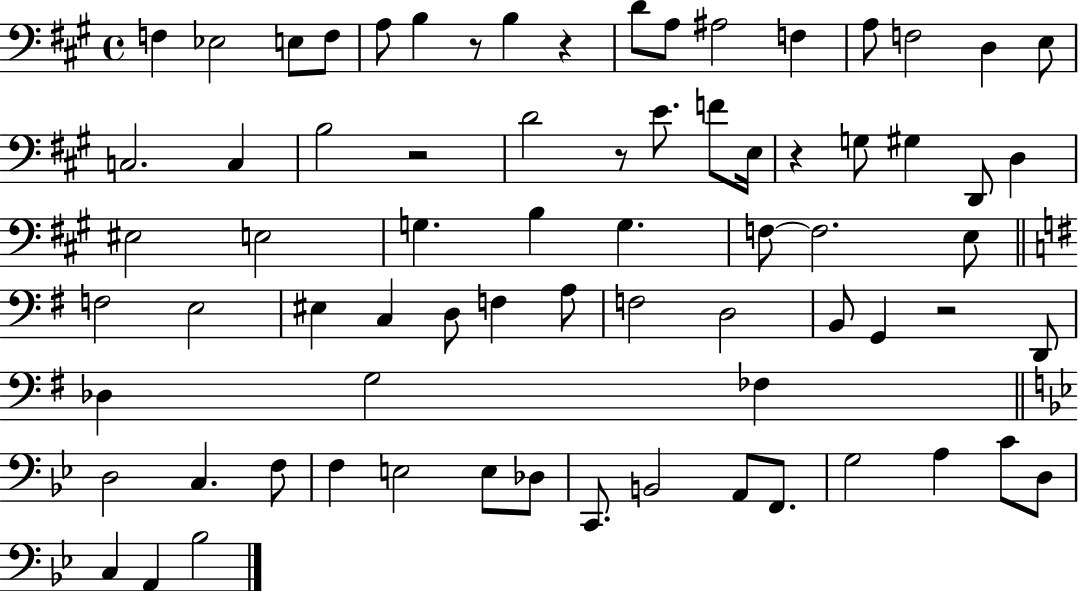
{
  \clef bass
  \time 4/4
  \defaultTimeSignature
  \key a \major
  f4 ees2 e8 f8 | a8 b4 r8 b4 r4 | d'8 a8 ais2 f4 | a8 f2 d4 e8 | \break c2. c4 | b2 r2 | d'2 r8 e'8. f'8 e16 | r4 g8 gis4 d,8 d4 | \break eis2 e2 | g4. b4 g4. | f8~ f2. e8 | \bar "||" \break \key g \major f2 e2 | eis4 c4 d8 f4 a8 | f2 d2 | b,8 g,4 r2 d,8 | \break des4 g2 fes4 | \bar "||" \break \key g \minor d2 c4. f8 | f4 e2 e8 des8 | c,8. b,2 a,8 f,8. | g2 a4 c'8 d8 | \break c4 a,4 bes2 | \bar "|."
}